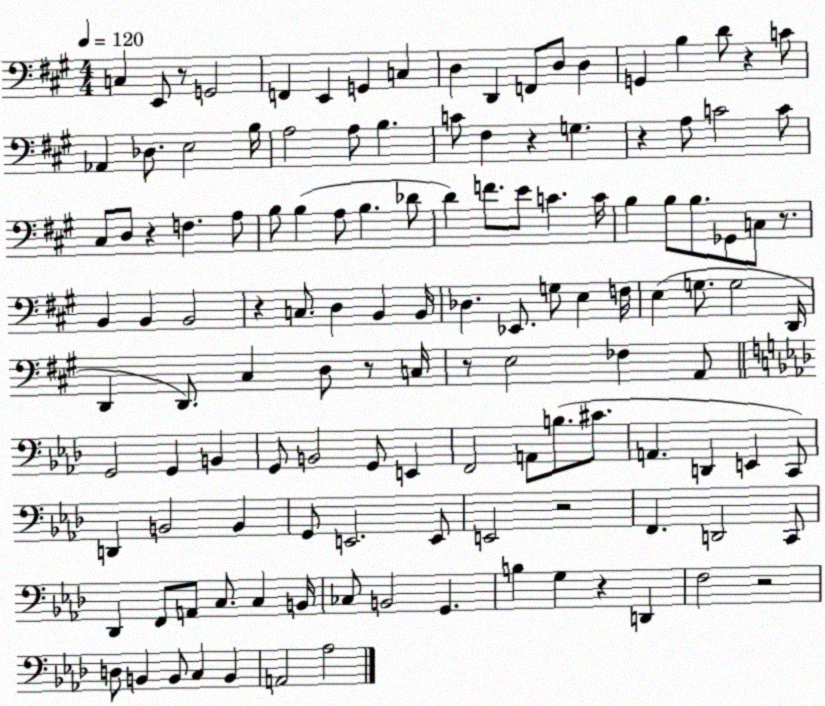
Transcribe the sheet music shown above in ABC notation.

X:1
T:
M:4/4
L:1/8
Q:1/4=120
K:A clef=bass
=C,2 E,, z =G,,4 | =F,,2 E,,2 =G,,2 =C,2 | D,2 D,,2 =F,, D, D,2 | =G,,2 B,2 D z2 =C |
_A,,2 _D,3/2 E,4 B,/2 | A,4 A, B,3 | =C F,2 z2 =G,3 | z2 A, =C4 =C |
C, D, z2 =F,3 A, | B, (B,2 A, B,3 _D | D2) =F3/2 E =C3 =C/2 | B,2 B, B,3/2 _G,, =C, z3/2 |
B,,2 B,,2 B,,4 | z2 =C,3/2 D,2 B,,2 B,,/2 | _D,3 _E,,3/2 =G, =E,2 =F,/2 | (E,2 =G,3/2 =G,4 D,,/2 |
D,,2 D,,3/2) C,2 D, z =C,/2 | z E,4 _F,2 A,, ||
K:Fm clef=bass
G,,4 G,,2 =B,,2 | G,, =B,,4 G,, =E,,2 | F,,4 =A,, (=B,3/2 ^C3/2 | =A,,3 =D,,2 =E,,2 C,,) |
=D,,2 =B,,4 =B,,2 | G,, =E,,6 =E,, | =E,,4 z4 | F,,3 =D,,4 C,, |
D,,2 F,, =A,, C,3/2 C,2 =B,,/2 | _C, =B,,4 G,,3 | =B,2 G,2 z2 =D,,2 | F,4 z4 |
=D, =B,,2 =B,, C,2 =B,,2 | =A,,4 _A,4 |]